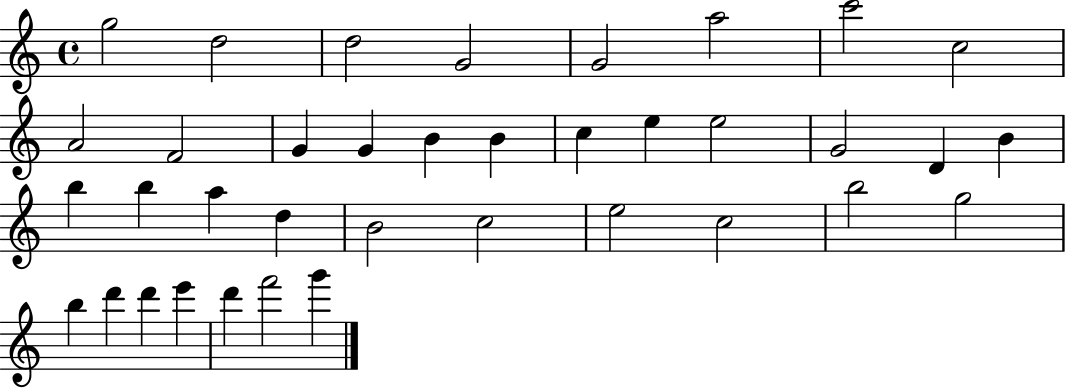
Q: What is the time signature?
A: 4/4